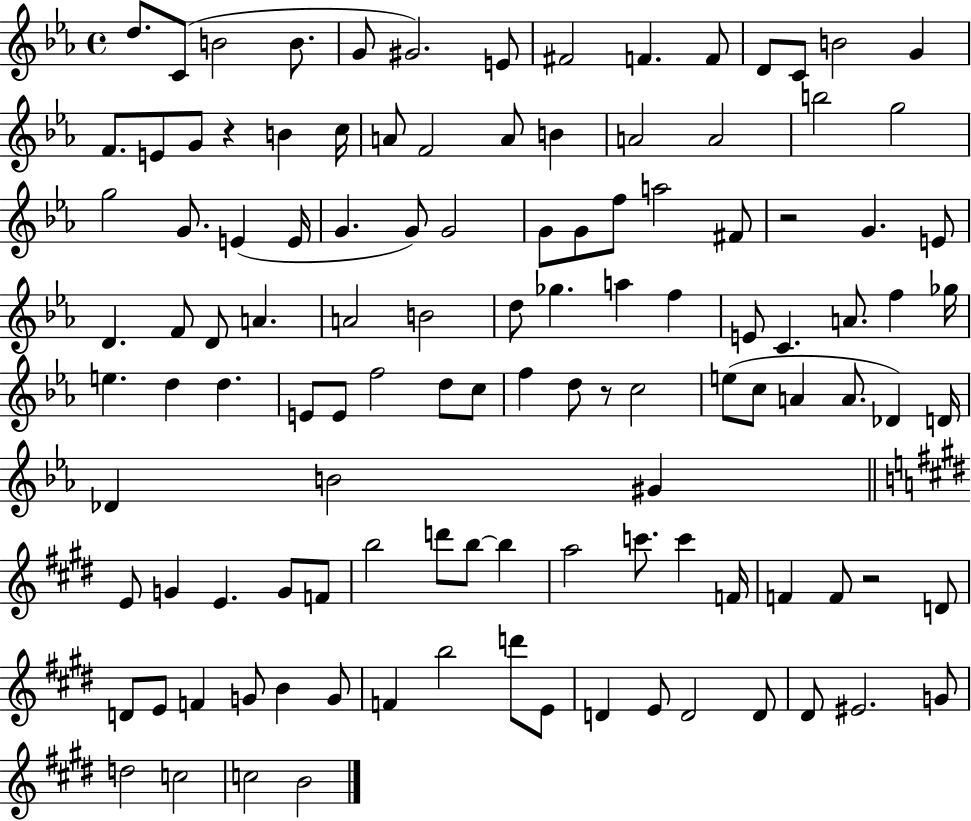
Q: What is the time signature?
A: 4/4